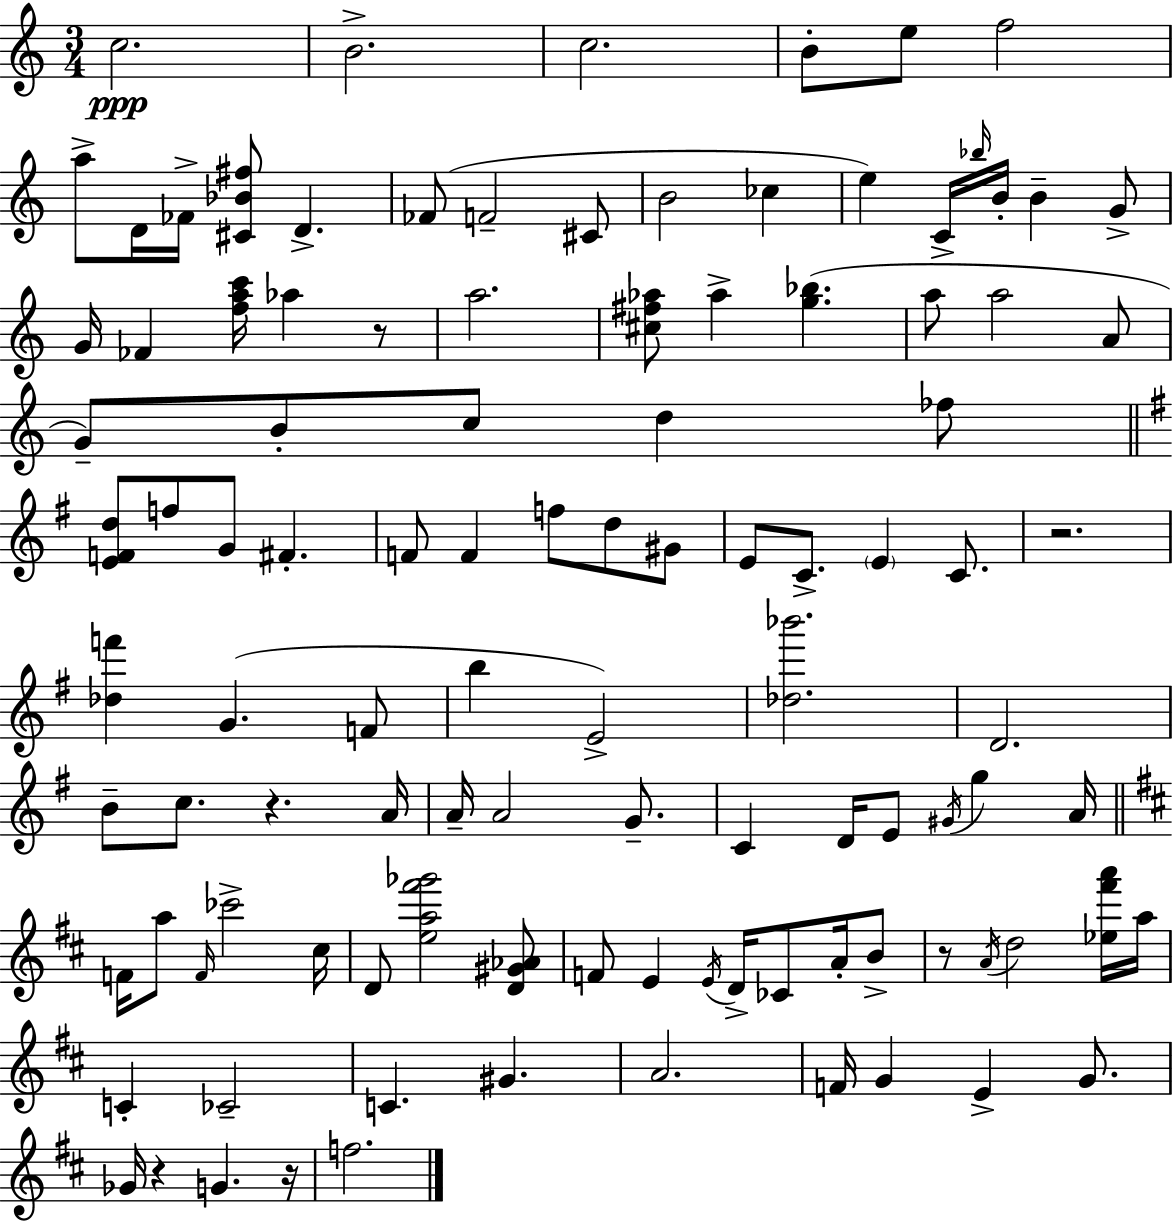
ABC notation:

X:1
T:
M:3/4
L:1/8
K:Am
!ppp!c6 | !accent!B6 | c6 | .B e f4 |
!accent!a D/2 !accent!_F/2 [^C_B^f] !accent!D3 | (_F !tenuto!=F4 ^C | B4 _c2 | e2) !accent!C/2 {_b/2} .=B/2 !tenuto!=B2 !accent!G |
G/2 _F2 [=fac']/2 _a2 z | a6 | [^c^f_a] !accent!_a2 ([g_b]3 | a a4 A |
!tenuto!G) .B c d2 _f ||
K:G
[E=Fd] =f G .^F3 | =F =F2 =f d ^G | E !accent!C3/2 E2 C3/2 | z6 |
[_d=f']2 (G3 =F | b2 !accent!E4) | [_d_b']6 | D6 |
!tenuto!B c3/2 z3 A/2 | !tenuto!A/2 A4 !tenuto!G3/2 | C2 D/2 E {/^G/2} =g2 A/2 ||
K:Bm
=F/2 a {=F/2} !accent!_c'4 ^c/2 | D [eaf'_g']4 [D^G_A] | =F E2 {/E/2} !accent!D/2 _C .A/2 !accent!B | z {/A/2} d4 [_ef'a']/2 a/2 |
.=C2 !tenuto!_C4 | =C3 ^G3 | A6 | =F/2 G2 !accent!E2 G3/2 |
_G/2 z2 =G3 z/2 | =f6 |]